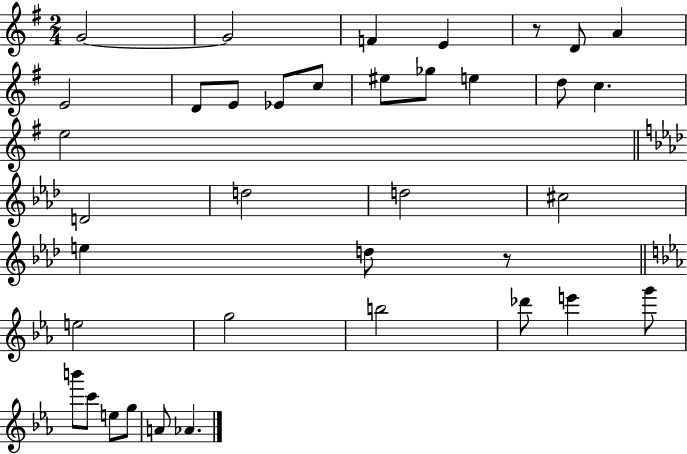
G4/h G4/h F4/q E4/q R/e D4/e A4/q E4/h D4/e E4/e Eb4/e C5/e E#5/e Gb5/e E5/q D5/e C5/q. E5/h D4/h D5/h D5/h C#5/h E5/q D5/e R/e E5/h G5/h B5/h Db6/e E6/q G6/e B6/e C6/e E5/e G5/e A4/e Ab4/q.